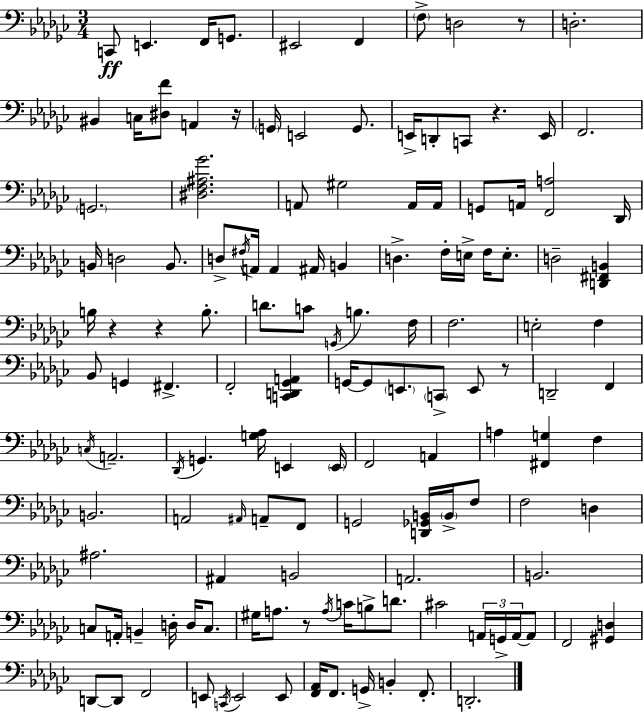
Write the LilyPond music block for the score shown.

{
  \clef bass
  \numericTimeSignature
  \time 3/4
  \key ees \minor
  c,8\ff e,4. f,16 g,8. | eis,2 f,4 | \parenthesize f8-> d2 r8 | d2.-. | \break bis,4 c16 <dis f'>8 a,4 r16 | \parenthesize g,16 e,2 g,8. | e,16-> d,8-. c,8 r4. e,16 | f,2. | \break \parenthesize g,2. | <dis f ais ges'>2. | a,8 gis2 a,16 a,16 | g,8 a,16 <f, a>2 des,16 | \break b,16 d2 b,8. | d8-> \acciaccatura { fis16 } a,16 a,4 ais,16 b,4 | d4.-> f16-. e16-> f16 e8.-. | d2-- <d, fis, b,>4 | \break b16 r4 r4 b8.-. | d'8. c'8 \acciaccatura { g,16 } b4. f16 | f2. | e2-. f4 | \break bes,8 g,4 fis,4.-> | f,2-. <c, d, ges, a,>4 | g,16~ g,8 \parenthesize e,8. \parenthesize c,8-> e,8 r8 | d,2-- f,4 | \break \acciaccatura { c16 } a,2.-- | \acciaccatura { des,16 } g,4. <g aes>16 e,4 \parenthesize e,16 | f,2 a,4 | a4 <fis, g>4 f4 | \break b,2. | a,2 \grace { ais,16 } a,8-- f,8 | g,2 <d, ges, b,>16 \parenthesize b,16-> f8 | f2 d4 | \break ais2. | ais,4 b,2 | a,2. | b,2. | \break c8 a,16-. b,4-- d16-. d16 c8. | gis16 a8. r8 \acciaccatura { a16 } c'16 b8-> d'8. | cis'2 \tuplet 3/2 { a,16 g,16-> a,16~ } a,8 | f,2 <gis, d>4 | \break d,8~ d,8 f,2 | e,8 \acciaccatura { c,16 } e,2 e,8 | <f, aes,>16 f,8. g,16-> b,4-. f,8.-. | d,2.-. | \break \bar "|."
}